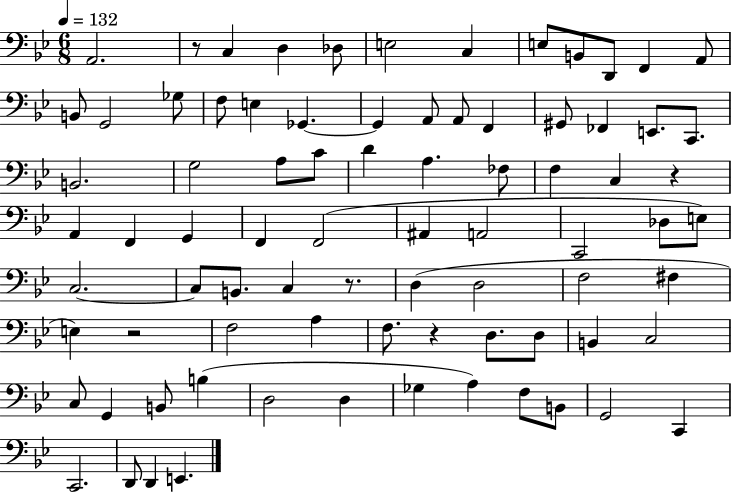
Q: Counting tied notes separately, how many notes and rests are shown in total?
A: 81